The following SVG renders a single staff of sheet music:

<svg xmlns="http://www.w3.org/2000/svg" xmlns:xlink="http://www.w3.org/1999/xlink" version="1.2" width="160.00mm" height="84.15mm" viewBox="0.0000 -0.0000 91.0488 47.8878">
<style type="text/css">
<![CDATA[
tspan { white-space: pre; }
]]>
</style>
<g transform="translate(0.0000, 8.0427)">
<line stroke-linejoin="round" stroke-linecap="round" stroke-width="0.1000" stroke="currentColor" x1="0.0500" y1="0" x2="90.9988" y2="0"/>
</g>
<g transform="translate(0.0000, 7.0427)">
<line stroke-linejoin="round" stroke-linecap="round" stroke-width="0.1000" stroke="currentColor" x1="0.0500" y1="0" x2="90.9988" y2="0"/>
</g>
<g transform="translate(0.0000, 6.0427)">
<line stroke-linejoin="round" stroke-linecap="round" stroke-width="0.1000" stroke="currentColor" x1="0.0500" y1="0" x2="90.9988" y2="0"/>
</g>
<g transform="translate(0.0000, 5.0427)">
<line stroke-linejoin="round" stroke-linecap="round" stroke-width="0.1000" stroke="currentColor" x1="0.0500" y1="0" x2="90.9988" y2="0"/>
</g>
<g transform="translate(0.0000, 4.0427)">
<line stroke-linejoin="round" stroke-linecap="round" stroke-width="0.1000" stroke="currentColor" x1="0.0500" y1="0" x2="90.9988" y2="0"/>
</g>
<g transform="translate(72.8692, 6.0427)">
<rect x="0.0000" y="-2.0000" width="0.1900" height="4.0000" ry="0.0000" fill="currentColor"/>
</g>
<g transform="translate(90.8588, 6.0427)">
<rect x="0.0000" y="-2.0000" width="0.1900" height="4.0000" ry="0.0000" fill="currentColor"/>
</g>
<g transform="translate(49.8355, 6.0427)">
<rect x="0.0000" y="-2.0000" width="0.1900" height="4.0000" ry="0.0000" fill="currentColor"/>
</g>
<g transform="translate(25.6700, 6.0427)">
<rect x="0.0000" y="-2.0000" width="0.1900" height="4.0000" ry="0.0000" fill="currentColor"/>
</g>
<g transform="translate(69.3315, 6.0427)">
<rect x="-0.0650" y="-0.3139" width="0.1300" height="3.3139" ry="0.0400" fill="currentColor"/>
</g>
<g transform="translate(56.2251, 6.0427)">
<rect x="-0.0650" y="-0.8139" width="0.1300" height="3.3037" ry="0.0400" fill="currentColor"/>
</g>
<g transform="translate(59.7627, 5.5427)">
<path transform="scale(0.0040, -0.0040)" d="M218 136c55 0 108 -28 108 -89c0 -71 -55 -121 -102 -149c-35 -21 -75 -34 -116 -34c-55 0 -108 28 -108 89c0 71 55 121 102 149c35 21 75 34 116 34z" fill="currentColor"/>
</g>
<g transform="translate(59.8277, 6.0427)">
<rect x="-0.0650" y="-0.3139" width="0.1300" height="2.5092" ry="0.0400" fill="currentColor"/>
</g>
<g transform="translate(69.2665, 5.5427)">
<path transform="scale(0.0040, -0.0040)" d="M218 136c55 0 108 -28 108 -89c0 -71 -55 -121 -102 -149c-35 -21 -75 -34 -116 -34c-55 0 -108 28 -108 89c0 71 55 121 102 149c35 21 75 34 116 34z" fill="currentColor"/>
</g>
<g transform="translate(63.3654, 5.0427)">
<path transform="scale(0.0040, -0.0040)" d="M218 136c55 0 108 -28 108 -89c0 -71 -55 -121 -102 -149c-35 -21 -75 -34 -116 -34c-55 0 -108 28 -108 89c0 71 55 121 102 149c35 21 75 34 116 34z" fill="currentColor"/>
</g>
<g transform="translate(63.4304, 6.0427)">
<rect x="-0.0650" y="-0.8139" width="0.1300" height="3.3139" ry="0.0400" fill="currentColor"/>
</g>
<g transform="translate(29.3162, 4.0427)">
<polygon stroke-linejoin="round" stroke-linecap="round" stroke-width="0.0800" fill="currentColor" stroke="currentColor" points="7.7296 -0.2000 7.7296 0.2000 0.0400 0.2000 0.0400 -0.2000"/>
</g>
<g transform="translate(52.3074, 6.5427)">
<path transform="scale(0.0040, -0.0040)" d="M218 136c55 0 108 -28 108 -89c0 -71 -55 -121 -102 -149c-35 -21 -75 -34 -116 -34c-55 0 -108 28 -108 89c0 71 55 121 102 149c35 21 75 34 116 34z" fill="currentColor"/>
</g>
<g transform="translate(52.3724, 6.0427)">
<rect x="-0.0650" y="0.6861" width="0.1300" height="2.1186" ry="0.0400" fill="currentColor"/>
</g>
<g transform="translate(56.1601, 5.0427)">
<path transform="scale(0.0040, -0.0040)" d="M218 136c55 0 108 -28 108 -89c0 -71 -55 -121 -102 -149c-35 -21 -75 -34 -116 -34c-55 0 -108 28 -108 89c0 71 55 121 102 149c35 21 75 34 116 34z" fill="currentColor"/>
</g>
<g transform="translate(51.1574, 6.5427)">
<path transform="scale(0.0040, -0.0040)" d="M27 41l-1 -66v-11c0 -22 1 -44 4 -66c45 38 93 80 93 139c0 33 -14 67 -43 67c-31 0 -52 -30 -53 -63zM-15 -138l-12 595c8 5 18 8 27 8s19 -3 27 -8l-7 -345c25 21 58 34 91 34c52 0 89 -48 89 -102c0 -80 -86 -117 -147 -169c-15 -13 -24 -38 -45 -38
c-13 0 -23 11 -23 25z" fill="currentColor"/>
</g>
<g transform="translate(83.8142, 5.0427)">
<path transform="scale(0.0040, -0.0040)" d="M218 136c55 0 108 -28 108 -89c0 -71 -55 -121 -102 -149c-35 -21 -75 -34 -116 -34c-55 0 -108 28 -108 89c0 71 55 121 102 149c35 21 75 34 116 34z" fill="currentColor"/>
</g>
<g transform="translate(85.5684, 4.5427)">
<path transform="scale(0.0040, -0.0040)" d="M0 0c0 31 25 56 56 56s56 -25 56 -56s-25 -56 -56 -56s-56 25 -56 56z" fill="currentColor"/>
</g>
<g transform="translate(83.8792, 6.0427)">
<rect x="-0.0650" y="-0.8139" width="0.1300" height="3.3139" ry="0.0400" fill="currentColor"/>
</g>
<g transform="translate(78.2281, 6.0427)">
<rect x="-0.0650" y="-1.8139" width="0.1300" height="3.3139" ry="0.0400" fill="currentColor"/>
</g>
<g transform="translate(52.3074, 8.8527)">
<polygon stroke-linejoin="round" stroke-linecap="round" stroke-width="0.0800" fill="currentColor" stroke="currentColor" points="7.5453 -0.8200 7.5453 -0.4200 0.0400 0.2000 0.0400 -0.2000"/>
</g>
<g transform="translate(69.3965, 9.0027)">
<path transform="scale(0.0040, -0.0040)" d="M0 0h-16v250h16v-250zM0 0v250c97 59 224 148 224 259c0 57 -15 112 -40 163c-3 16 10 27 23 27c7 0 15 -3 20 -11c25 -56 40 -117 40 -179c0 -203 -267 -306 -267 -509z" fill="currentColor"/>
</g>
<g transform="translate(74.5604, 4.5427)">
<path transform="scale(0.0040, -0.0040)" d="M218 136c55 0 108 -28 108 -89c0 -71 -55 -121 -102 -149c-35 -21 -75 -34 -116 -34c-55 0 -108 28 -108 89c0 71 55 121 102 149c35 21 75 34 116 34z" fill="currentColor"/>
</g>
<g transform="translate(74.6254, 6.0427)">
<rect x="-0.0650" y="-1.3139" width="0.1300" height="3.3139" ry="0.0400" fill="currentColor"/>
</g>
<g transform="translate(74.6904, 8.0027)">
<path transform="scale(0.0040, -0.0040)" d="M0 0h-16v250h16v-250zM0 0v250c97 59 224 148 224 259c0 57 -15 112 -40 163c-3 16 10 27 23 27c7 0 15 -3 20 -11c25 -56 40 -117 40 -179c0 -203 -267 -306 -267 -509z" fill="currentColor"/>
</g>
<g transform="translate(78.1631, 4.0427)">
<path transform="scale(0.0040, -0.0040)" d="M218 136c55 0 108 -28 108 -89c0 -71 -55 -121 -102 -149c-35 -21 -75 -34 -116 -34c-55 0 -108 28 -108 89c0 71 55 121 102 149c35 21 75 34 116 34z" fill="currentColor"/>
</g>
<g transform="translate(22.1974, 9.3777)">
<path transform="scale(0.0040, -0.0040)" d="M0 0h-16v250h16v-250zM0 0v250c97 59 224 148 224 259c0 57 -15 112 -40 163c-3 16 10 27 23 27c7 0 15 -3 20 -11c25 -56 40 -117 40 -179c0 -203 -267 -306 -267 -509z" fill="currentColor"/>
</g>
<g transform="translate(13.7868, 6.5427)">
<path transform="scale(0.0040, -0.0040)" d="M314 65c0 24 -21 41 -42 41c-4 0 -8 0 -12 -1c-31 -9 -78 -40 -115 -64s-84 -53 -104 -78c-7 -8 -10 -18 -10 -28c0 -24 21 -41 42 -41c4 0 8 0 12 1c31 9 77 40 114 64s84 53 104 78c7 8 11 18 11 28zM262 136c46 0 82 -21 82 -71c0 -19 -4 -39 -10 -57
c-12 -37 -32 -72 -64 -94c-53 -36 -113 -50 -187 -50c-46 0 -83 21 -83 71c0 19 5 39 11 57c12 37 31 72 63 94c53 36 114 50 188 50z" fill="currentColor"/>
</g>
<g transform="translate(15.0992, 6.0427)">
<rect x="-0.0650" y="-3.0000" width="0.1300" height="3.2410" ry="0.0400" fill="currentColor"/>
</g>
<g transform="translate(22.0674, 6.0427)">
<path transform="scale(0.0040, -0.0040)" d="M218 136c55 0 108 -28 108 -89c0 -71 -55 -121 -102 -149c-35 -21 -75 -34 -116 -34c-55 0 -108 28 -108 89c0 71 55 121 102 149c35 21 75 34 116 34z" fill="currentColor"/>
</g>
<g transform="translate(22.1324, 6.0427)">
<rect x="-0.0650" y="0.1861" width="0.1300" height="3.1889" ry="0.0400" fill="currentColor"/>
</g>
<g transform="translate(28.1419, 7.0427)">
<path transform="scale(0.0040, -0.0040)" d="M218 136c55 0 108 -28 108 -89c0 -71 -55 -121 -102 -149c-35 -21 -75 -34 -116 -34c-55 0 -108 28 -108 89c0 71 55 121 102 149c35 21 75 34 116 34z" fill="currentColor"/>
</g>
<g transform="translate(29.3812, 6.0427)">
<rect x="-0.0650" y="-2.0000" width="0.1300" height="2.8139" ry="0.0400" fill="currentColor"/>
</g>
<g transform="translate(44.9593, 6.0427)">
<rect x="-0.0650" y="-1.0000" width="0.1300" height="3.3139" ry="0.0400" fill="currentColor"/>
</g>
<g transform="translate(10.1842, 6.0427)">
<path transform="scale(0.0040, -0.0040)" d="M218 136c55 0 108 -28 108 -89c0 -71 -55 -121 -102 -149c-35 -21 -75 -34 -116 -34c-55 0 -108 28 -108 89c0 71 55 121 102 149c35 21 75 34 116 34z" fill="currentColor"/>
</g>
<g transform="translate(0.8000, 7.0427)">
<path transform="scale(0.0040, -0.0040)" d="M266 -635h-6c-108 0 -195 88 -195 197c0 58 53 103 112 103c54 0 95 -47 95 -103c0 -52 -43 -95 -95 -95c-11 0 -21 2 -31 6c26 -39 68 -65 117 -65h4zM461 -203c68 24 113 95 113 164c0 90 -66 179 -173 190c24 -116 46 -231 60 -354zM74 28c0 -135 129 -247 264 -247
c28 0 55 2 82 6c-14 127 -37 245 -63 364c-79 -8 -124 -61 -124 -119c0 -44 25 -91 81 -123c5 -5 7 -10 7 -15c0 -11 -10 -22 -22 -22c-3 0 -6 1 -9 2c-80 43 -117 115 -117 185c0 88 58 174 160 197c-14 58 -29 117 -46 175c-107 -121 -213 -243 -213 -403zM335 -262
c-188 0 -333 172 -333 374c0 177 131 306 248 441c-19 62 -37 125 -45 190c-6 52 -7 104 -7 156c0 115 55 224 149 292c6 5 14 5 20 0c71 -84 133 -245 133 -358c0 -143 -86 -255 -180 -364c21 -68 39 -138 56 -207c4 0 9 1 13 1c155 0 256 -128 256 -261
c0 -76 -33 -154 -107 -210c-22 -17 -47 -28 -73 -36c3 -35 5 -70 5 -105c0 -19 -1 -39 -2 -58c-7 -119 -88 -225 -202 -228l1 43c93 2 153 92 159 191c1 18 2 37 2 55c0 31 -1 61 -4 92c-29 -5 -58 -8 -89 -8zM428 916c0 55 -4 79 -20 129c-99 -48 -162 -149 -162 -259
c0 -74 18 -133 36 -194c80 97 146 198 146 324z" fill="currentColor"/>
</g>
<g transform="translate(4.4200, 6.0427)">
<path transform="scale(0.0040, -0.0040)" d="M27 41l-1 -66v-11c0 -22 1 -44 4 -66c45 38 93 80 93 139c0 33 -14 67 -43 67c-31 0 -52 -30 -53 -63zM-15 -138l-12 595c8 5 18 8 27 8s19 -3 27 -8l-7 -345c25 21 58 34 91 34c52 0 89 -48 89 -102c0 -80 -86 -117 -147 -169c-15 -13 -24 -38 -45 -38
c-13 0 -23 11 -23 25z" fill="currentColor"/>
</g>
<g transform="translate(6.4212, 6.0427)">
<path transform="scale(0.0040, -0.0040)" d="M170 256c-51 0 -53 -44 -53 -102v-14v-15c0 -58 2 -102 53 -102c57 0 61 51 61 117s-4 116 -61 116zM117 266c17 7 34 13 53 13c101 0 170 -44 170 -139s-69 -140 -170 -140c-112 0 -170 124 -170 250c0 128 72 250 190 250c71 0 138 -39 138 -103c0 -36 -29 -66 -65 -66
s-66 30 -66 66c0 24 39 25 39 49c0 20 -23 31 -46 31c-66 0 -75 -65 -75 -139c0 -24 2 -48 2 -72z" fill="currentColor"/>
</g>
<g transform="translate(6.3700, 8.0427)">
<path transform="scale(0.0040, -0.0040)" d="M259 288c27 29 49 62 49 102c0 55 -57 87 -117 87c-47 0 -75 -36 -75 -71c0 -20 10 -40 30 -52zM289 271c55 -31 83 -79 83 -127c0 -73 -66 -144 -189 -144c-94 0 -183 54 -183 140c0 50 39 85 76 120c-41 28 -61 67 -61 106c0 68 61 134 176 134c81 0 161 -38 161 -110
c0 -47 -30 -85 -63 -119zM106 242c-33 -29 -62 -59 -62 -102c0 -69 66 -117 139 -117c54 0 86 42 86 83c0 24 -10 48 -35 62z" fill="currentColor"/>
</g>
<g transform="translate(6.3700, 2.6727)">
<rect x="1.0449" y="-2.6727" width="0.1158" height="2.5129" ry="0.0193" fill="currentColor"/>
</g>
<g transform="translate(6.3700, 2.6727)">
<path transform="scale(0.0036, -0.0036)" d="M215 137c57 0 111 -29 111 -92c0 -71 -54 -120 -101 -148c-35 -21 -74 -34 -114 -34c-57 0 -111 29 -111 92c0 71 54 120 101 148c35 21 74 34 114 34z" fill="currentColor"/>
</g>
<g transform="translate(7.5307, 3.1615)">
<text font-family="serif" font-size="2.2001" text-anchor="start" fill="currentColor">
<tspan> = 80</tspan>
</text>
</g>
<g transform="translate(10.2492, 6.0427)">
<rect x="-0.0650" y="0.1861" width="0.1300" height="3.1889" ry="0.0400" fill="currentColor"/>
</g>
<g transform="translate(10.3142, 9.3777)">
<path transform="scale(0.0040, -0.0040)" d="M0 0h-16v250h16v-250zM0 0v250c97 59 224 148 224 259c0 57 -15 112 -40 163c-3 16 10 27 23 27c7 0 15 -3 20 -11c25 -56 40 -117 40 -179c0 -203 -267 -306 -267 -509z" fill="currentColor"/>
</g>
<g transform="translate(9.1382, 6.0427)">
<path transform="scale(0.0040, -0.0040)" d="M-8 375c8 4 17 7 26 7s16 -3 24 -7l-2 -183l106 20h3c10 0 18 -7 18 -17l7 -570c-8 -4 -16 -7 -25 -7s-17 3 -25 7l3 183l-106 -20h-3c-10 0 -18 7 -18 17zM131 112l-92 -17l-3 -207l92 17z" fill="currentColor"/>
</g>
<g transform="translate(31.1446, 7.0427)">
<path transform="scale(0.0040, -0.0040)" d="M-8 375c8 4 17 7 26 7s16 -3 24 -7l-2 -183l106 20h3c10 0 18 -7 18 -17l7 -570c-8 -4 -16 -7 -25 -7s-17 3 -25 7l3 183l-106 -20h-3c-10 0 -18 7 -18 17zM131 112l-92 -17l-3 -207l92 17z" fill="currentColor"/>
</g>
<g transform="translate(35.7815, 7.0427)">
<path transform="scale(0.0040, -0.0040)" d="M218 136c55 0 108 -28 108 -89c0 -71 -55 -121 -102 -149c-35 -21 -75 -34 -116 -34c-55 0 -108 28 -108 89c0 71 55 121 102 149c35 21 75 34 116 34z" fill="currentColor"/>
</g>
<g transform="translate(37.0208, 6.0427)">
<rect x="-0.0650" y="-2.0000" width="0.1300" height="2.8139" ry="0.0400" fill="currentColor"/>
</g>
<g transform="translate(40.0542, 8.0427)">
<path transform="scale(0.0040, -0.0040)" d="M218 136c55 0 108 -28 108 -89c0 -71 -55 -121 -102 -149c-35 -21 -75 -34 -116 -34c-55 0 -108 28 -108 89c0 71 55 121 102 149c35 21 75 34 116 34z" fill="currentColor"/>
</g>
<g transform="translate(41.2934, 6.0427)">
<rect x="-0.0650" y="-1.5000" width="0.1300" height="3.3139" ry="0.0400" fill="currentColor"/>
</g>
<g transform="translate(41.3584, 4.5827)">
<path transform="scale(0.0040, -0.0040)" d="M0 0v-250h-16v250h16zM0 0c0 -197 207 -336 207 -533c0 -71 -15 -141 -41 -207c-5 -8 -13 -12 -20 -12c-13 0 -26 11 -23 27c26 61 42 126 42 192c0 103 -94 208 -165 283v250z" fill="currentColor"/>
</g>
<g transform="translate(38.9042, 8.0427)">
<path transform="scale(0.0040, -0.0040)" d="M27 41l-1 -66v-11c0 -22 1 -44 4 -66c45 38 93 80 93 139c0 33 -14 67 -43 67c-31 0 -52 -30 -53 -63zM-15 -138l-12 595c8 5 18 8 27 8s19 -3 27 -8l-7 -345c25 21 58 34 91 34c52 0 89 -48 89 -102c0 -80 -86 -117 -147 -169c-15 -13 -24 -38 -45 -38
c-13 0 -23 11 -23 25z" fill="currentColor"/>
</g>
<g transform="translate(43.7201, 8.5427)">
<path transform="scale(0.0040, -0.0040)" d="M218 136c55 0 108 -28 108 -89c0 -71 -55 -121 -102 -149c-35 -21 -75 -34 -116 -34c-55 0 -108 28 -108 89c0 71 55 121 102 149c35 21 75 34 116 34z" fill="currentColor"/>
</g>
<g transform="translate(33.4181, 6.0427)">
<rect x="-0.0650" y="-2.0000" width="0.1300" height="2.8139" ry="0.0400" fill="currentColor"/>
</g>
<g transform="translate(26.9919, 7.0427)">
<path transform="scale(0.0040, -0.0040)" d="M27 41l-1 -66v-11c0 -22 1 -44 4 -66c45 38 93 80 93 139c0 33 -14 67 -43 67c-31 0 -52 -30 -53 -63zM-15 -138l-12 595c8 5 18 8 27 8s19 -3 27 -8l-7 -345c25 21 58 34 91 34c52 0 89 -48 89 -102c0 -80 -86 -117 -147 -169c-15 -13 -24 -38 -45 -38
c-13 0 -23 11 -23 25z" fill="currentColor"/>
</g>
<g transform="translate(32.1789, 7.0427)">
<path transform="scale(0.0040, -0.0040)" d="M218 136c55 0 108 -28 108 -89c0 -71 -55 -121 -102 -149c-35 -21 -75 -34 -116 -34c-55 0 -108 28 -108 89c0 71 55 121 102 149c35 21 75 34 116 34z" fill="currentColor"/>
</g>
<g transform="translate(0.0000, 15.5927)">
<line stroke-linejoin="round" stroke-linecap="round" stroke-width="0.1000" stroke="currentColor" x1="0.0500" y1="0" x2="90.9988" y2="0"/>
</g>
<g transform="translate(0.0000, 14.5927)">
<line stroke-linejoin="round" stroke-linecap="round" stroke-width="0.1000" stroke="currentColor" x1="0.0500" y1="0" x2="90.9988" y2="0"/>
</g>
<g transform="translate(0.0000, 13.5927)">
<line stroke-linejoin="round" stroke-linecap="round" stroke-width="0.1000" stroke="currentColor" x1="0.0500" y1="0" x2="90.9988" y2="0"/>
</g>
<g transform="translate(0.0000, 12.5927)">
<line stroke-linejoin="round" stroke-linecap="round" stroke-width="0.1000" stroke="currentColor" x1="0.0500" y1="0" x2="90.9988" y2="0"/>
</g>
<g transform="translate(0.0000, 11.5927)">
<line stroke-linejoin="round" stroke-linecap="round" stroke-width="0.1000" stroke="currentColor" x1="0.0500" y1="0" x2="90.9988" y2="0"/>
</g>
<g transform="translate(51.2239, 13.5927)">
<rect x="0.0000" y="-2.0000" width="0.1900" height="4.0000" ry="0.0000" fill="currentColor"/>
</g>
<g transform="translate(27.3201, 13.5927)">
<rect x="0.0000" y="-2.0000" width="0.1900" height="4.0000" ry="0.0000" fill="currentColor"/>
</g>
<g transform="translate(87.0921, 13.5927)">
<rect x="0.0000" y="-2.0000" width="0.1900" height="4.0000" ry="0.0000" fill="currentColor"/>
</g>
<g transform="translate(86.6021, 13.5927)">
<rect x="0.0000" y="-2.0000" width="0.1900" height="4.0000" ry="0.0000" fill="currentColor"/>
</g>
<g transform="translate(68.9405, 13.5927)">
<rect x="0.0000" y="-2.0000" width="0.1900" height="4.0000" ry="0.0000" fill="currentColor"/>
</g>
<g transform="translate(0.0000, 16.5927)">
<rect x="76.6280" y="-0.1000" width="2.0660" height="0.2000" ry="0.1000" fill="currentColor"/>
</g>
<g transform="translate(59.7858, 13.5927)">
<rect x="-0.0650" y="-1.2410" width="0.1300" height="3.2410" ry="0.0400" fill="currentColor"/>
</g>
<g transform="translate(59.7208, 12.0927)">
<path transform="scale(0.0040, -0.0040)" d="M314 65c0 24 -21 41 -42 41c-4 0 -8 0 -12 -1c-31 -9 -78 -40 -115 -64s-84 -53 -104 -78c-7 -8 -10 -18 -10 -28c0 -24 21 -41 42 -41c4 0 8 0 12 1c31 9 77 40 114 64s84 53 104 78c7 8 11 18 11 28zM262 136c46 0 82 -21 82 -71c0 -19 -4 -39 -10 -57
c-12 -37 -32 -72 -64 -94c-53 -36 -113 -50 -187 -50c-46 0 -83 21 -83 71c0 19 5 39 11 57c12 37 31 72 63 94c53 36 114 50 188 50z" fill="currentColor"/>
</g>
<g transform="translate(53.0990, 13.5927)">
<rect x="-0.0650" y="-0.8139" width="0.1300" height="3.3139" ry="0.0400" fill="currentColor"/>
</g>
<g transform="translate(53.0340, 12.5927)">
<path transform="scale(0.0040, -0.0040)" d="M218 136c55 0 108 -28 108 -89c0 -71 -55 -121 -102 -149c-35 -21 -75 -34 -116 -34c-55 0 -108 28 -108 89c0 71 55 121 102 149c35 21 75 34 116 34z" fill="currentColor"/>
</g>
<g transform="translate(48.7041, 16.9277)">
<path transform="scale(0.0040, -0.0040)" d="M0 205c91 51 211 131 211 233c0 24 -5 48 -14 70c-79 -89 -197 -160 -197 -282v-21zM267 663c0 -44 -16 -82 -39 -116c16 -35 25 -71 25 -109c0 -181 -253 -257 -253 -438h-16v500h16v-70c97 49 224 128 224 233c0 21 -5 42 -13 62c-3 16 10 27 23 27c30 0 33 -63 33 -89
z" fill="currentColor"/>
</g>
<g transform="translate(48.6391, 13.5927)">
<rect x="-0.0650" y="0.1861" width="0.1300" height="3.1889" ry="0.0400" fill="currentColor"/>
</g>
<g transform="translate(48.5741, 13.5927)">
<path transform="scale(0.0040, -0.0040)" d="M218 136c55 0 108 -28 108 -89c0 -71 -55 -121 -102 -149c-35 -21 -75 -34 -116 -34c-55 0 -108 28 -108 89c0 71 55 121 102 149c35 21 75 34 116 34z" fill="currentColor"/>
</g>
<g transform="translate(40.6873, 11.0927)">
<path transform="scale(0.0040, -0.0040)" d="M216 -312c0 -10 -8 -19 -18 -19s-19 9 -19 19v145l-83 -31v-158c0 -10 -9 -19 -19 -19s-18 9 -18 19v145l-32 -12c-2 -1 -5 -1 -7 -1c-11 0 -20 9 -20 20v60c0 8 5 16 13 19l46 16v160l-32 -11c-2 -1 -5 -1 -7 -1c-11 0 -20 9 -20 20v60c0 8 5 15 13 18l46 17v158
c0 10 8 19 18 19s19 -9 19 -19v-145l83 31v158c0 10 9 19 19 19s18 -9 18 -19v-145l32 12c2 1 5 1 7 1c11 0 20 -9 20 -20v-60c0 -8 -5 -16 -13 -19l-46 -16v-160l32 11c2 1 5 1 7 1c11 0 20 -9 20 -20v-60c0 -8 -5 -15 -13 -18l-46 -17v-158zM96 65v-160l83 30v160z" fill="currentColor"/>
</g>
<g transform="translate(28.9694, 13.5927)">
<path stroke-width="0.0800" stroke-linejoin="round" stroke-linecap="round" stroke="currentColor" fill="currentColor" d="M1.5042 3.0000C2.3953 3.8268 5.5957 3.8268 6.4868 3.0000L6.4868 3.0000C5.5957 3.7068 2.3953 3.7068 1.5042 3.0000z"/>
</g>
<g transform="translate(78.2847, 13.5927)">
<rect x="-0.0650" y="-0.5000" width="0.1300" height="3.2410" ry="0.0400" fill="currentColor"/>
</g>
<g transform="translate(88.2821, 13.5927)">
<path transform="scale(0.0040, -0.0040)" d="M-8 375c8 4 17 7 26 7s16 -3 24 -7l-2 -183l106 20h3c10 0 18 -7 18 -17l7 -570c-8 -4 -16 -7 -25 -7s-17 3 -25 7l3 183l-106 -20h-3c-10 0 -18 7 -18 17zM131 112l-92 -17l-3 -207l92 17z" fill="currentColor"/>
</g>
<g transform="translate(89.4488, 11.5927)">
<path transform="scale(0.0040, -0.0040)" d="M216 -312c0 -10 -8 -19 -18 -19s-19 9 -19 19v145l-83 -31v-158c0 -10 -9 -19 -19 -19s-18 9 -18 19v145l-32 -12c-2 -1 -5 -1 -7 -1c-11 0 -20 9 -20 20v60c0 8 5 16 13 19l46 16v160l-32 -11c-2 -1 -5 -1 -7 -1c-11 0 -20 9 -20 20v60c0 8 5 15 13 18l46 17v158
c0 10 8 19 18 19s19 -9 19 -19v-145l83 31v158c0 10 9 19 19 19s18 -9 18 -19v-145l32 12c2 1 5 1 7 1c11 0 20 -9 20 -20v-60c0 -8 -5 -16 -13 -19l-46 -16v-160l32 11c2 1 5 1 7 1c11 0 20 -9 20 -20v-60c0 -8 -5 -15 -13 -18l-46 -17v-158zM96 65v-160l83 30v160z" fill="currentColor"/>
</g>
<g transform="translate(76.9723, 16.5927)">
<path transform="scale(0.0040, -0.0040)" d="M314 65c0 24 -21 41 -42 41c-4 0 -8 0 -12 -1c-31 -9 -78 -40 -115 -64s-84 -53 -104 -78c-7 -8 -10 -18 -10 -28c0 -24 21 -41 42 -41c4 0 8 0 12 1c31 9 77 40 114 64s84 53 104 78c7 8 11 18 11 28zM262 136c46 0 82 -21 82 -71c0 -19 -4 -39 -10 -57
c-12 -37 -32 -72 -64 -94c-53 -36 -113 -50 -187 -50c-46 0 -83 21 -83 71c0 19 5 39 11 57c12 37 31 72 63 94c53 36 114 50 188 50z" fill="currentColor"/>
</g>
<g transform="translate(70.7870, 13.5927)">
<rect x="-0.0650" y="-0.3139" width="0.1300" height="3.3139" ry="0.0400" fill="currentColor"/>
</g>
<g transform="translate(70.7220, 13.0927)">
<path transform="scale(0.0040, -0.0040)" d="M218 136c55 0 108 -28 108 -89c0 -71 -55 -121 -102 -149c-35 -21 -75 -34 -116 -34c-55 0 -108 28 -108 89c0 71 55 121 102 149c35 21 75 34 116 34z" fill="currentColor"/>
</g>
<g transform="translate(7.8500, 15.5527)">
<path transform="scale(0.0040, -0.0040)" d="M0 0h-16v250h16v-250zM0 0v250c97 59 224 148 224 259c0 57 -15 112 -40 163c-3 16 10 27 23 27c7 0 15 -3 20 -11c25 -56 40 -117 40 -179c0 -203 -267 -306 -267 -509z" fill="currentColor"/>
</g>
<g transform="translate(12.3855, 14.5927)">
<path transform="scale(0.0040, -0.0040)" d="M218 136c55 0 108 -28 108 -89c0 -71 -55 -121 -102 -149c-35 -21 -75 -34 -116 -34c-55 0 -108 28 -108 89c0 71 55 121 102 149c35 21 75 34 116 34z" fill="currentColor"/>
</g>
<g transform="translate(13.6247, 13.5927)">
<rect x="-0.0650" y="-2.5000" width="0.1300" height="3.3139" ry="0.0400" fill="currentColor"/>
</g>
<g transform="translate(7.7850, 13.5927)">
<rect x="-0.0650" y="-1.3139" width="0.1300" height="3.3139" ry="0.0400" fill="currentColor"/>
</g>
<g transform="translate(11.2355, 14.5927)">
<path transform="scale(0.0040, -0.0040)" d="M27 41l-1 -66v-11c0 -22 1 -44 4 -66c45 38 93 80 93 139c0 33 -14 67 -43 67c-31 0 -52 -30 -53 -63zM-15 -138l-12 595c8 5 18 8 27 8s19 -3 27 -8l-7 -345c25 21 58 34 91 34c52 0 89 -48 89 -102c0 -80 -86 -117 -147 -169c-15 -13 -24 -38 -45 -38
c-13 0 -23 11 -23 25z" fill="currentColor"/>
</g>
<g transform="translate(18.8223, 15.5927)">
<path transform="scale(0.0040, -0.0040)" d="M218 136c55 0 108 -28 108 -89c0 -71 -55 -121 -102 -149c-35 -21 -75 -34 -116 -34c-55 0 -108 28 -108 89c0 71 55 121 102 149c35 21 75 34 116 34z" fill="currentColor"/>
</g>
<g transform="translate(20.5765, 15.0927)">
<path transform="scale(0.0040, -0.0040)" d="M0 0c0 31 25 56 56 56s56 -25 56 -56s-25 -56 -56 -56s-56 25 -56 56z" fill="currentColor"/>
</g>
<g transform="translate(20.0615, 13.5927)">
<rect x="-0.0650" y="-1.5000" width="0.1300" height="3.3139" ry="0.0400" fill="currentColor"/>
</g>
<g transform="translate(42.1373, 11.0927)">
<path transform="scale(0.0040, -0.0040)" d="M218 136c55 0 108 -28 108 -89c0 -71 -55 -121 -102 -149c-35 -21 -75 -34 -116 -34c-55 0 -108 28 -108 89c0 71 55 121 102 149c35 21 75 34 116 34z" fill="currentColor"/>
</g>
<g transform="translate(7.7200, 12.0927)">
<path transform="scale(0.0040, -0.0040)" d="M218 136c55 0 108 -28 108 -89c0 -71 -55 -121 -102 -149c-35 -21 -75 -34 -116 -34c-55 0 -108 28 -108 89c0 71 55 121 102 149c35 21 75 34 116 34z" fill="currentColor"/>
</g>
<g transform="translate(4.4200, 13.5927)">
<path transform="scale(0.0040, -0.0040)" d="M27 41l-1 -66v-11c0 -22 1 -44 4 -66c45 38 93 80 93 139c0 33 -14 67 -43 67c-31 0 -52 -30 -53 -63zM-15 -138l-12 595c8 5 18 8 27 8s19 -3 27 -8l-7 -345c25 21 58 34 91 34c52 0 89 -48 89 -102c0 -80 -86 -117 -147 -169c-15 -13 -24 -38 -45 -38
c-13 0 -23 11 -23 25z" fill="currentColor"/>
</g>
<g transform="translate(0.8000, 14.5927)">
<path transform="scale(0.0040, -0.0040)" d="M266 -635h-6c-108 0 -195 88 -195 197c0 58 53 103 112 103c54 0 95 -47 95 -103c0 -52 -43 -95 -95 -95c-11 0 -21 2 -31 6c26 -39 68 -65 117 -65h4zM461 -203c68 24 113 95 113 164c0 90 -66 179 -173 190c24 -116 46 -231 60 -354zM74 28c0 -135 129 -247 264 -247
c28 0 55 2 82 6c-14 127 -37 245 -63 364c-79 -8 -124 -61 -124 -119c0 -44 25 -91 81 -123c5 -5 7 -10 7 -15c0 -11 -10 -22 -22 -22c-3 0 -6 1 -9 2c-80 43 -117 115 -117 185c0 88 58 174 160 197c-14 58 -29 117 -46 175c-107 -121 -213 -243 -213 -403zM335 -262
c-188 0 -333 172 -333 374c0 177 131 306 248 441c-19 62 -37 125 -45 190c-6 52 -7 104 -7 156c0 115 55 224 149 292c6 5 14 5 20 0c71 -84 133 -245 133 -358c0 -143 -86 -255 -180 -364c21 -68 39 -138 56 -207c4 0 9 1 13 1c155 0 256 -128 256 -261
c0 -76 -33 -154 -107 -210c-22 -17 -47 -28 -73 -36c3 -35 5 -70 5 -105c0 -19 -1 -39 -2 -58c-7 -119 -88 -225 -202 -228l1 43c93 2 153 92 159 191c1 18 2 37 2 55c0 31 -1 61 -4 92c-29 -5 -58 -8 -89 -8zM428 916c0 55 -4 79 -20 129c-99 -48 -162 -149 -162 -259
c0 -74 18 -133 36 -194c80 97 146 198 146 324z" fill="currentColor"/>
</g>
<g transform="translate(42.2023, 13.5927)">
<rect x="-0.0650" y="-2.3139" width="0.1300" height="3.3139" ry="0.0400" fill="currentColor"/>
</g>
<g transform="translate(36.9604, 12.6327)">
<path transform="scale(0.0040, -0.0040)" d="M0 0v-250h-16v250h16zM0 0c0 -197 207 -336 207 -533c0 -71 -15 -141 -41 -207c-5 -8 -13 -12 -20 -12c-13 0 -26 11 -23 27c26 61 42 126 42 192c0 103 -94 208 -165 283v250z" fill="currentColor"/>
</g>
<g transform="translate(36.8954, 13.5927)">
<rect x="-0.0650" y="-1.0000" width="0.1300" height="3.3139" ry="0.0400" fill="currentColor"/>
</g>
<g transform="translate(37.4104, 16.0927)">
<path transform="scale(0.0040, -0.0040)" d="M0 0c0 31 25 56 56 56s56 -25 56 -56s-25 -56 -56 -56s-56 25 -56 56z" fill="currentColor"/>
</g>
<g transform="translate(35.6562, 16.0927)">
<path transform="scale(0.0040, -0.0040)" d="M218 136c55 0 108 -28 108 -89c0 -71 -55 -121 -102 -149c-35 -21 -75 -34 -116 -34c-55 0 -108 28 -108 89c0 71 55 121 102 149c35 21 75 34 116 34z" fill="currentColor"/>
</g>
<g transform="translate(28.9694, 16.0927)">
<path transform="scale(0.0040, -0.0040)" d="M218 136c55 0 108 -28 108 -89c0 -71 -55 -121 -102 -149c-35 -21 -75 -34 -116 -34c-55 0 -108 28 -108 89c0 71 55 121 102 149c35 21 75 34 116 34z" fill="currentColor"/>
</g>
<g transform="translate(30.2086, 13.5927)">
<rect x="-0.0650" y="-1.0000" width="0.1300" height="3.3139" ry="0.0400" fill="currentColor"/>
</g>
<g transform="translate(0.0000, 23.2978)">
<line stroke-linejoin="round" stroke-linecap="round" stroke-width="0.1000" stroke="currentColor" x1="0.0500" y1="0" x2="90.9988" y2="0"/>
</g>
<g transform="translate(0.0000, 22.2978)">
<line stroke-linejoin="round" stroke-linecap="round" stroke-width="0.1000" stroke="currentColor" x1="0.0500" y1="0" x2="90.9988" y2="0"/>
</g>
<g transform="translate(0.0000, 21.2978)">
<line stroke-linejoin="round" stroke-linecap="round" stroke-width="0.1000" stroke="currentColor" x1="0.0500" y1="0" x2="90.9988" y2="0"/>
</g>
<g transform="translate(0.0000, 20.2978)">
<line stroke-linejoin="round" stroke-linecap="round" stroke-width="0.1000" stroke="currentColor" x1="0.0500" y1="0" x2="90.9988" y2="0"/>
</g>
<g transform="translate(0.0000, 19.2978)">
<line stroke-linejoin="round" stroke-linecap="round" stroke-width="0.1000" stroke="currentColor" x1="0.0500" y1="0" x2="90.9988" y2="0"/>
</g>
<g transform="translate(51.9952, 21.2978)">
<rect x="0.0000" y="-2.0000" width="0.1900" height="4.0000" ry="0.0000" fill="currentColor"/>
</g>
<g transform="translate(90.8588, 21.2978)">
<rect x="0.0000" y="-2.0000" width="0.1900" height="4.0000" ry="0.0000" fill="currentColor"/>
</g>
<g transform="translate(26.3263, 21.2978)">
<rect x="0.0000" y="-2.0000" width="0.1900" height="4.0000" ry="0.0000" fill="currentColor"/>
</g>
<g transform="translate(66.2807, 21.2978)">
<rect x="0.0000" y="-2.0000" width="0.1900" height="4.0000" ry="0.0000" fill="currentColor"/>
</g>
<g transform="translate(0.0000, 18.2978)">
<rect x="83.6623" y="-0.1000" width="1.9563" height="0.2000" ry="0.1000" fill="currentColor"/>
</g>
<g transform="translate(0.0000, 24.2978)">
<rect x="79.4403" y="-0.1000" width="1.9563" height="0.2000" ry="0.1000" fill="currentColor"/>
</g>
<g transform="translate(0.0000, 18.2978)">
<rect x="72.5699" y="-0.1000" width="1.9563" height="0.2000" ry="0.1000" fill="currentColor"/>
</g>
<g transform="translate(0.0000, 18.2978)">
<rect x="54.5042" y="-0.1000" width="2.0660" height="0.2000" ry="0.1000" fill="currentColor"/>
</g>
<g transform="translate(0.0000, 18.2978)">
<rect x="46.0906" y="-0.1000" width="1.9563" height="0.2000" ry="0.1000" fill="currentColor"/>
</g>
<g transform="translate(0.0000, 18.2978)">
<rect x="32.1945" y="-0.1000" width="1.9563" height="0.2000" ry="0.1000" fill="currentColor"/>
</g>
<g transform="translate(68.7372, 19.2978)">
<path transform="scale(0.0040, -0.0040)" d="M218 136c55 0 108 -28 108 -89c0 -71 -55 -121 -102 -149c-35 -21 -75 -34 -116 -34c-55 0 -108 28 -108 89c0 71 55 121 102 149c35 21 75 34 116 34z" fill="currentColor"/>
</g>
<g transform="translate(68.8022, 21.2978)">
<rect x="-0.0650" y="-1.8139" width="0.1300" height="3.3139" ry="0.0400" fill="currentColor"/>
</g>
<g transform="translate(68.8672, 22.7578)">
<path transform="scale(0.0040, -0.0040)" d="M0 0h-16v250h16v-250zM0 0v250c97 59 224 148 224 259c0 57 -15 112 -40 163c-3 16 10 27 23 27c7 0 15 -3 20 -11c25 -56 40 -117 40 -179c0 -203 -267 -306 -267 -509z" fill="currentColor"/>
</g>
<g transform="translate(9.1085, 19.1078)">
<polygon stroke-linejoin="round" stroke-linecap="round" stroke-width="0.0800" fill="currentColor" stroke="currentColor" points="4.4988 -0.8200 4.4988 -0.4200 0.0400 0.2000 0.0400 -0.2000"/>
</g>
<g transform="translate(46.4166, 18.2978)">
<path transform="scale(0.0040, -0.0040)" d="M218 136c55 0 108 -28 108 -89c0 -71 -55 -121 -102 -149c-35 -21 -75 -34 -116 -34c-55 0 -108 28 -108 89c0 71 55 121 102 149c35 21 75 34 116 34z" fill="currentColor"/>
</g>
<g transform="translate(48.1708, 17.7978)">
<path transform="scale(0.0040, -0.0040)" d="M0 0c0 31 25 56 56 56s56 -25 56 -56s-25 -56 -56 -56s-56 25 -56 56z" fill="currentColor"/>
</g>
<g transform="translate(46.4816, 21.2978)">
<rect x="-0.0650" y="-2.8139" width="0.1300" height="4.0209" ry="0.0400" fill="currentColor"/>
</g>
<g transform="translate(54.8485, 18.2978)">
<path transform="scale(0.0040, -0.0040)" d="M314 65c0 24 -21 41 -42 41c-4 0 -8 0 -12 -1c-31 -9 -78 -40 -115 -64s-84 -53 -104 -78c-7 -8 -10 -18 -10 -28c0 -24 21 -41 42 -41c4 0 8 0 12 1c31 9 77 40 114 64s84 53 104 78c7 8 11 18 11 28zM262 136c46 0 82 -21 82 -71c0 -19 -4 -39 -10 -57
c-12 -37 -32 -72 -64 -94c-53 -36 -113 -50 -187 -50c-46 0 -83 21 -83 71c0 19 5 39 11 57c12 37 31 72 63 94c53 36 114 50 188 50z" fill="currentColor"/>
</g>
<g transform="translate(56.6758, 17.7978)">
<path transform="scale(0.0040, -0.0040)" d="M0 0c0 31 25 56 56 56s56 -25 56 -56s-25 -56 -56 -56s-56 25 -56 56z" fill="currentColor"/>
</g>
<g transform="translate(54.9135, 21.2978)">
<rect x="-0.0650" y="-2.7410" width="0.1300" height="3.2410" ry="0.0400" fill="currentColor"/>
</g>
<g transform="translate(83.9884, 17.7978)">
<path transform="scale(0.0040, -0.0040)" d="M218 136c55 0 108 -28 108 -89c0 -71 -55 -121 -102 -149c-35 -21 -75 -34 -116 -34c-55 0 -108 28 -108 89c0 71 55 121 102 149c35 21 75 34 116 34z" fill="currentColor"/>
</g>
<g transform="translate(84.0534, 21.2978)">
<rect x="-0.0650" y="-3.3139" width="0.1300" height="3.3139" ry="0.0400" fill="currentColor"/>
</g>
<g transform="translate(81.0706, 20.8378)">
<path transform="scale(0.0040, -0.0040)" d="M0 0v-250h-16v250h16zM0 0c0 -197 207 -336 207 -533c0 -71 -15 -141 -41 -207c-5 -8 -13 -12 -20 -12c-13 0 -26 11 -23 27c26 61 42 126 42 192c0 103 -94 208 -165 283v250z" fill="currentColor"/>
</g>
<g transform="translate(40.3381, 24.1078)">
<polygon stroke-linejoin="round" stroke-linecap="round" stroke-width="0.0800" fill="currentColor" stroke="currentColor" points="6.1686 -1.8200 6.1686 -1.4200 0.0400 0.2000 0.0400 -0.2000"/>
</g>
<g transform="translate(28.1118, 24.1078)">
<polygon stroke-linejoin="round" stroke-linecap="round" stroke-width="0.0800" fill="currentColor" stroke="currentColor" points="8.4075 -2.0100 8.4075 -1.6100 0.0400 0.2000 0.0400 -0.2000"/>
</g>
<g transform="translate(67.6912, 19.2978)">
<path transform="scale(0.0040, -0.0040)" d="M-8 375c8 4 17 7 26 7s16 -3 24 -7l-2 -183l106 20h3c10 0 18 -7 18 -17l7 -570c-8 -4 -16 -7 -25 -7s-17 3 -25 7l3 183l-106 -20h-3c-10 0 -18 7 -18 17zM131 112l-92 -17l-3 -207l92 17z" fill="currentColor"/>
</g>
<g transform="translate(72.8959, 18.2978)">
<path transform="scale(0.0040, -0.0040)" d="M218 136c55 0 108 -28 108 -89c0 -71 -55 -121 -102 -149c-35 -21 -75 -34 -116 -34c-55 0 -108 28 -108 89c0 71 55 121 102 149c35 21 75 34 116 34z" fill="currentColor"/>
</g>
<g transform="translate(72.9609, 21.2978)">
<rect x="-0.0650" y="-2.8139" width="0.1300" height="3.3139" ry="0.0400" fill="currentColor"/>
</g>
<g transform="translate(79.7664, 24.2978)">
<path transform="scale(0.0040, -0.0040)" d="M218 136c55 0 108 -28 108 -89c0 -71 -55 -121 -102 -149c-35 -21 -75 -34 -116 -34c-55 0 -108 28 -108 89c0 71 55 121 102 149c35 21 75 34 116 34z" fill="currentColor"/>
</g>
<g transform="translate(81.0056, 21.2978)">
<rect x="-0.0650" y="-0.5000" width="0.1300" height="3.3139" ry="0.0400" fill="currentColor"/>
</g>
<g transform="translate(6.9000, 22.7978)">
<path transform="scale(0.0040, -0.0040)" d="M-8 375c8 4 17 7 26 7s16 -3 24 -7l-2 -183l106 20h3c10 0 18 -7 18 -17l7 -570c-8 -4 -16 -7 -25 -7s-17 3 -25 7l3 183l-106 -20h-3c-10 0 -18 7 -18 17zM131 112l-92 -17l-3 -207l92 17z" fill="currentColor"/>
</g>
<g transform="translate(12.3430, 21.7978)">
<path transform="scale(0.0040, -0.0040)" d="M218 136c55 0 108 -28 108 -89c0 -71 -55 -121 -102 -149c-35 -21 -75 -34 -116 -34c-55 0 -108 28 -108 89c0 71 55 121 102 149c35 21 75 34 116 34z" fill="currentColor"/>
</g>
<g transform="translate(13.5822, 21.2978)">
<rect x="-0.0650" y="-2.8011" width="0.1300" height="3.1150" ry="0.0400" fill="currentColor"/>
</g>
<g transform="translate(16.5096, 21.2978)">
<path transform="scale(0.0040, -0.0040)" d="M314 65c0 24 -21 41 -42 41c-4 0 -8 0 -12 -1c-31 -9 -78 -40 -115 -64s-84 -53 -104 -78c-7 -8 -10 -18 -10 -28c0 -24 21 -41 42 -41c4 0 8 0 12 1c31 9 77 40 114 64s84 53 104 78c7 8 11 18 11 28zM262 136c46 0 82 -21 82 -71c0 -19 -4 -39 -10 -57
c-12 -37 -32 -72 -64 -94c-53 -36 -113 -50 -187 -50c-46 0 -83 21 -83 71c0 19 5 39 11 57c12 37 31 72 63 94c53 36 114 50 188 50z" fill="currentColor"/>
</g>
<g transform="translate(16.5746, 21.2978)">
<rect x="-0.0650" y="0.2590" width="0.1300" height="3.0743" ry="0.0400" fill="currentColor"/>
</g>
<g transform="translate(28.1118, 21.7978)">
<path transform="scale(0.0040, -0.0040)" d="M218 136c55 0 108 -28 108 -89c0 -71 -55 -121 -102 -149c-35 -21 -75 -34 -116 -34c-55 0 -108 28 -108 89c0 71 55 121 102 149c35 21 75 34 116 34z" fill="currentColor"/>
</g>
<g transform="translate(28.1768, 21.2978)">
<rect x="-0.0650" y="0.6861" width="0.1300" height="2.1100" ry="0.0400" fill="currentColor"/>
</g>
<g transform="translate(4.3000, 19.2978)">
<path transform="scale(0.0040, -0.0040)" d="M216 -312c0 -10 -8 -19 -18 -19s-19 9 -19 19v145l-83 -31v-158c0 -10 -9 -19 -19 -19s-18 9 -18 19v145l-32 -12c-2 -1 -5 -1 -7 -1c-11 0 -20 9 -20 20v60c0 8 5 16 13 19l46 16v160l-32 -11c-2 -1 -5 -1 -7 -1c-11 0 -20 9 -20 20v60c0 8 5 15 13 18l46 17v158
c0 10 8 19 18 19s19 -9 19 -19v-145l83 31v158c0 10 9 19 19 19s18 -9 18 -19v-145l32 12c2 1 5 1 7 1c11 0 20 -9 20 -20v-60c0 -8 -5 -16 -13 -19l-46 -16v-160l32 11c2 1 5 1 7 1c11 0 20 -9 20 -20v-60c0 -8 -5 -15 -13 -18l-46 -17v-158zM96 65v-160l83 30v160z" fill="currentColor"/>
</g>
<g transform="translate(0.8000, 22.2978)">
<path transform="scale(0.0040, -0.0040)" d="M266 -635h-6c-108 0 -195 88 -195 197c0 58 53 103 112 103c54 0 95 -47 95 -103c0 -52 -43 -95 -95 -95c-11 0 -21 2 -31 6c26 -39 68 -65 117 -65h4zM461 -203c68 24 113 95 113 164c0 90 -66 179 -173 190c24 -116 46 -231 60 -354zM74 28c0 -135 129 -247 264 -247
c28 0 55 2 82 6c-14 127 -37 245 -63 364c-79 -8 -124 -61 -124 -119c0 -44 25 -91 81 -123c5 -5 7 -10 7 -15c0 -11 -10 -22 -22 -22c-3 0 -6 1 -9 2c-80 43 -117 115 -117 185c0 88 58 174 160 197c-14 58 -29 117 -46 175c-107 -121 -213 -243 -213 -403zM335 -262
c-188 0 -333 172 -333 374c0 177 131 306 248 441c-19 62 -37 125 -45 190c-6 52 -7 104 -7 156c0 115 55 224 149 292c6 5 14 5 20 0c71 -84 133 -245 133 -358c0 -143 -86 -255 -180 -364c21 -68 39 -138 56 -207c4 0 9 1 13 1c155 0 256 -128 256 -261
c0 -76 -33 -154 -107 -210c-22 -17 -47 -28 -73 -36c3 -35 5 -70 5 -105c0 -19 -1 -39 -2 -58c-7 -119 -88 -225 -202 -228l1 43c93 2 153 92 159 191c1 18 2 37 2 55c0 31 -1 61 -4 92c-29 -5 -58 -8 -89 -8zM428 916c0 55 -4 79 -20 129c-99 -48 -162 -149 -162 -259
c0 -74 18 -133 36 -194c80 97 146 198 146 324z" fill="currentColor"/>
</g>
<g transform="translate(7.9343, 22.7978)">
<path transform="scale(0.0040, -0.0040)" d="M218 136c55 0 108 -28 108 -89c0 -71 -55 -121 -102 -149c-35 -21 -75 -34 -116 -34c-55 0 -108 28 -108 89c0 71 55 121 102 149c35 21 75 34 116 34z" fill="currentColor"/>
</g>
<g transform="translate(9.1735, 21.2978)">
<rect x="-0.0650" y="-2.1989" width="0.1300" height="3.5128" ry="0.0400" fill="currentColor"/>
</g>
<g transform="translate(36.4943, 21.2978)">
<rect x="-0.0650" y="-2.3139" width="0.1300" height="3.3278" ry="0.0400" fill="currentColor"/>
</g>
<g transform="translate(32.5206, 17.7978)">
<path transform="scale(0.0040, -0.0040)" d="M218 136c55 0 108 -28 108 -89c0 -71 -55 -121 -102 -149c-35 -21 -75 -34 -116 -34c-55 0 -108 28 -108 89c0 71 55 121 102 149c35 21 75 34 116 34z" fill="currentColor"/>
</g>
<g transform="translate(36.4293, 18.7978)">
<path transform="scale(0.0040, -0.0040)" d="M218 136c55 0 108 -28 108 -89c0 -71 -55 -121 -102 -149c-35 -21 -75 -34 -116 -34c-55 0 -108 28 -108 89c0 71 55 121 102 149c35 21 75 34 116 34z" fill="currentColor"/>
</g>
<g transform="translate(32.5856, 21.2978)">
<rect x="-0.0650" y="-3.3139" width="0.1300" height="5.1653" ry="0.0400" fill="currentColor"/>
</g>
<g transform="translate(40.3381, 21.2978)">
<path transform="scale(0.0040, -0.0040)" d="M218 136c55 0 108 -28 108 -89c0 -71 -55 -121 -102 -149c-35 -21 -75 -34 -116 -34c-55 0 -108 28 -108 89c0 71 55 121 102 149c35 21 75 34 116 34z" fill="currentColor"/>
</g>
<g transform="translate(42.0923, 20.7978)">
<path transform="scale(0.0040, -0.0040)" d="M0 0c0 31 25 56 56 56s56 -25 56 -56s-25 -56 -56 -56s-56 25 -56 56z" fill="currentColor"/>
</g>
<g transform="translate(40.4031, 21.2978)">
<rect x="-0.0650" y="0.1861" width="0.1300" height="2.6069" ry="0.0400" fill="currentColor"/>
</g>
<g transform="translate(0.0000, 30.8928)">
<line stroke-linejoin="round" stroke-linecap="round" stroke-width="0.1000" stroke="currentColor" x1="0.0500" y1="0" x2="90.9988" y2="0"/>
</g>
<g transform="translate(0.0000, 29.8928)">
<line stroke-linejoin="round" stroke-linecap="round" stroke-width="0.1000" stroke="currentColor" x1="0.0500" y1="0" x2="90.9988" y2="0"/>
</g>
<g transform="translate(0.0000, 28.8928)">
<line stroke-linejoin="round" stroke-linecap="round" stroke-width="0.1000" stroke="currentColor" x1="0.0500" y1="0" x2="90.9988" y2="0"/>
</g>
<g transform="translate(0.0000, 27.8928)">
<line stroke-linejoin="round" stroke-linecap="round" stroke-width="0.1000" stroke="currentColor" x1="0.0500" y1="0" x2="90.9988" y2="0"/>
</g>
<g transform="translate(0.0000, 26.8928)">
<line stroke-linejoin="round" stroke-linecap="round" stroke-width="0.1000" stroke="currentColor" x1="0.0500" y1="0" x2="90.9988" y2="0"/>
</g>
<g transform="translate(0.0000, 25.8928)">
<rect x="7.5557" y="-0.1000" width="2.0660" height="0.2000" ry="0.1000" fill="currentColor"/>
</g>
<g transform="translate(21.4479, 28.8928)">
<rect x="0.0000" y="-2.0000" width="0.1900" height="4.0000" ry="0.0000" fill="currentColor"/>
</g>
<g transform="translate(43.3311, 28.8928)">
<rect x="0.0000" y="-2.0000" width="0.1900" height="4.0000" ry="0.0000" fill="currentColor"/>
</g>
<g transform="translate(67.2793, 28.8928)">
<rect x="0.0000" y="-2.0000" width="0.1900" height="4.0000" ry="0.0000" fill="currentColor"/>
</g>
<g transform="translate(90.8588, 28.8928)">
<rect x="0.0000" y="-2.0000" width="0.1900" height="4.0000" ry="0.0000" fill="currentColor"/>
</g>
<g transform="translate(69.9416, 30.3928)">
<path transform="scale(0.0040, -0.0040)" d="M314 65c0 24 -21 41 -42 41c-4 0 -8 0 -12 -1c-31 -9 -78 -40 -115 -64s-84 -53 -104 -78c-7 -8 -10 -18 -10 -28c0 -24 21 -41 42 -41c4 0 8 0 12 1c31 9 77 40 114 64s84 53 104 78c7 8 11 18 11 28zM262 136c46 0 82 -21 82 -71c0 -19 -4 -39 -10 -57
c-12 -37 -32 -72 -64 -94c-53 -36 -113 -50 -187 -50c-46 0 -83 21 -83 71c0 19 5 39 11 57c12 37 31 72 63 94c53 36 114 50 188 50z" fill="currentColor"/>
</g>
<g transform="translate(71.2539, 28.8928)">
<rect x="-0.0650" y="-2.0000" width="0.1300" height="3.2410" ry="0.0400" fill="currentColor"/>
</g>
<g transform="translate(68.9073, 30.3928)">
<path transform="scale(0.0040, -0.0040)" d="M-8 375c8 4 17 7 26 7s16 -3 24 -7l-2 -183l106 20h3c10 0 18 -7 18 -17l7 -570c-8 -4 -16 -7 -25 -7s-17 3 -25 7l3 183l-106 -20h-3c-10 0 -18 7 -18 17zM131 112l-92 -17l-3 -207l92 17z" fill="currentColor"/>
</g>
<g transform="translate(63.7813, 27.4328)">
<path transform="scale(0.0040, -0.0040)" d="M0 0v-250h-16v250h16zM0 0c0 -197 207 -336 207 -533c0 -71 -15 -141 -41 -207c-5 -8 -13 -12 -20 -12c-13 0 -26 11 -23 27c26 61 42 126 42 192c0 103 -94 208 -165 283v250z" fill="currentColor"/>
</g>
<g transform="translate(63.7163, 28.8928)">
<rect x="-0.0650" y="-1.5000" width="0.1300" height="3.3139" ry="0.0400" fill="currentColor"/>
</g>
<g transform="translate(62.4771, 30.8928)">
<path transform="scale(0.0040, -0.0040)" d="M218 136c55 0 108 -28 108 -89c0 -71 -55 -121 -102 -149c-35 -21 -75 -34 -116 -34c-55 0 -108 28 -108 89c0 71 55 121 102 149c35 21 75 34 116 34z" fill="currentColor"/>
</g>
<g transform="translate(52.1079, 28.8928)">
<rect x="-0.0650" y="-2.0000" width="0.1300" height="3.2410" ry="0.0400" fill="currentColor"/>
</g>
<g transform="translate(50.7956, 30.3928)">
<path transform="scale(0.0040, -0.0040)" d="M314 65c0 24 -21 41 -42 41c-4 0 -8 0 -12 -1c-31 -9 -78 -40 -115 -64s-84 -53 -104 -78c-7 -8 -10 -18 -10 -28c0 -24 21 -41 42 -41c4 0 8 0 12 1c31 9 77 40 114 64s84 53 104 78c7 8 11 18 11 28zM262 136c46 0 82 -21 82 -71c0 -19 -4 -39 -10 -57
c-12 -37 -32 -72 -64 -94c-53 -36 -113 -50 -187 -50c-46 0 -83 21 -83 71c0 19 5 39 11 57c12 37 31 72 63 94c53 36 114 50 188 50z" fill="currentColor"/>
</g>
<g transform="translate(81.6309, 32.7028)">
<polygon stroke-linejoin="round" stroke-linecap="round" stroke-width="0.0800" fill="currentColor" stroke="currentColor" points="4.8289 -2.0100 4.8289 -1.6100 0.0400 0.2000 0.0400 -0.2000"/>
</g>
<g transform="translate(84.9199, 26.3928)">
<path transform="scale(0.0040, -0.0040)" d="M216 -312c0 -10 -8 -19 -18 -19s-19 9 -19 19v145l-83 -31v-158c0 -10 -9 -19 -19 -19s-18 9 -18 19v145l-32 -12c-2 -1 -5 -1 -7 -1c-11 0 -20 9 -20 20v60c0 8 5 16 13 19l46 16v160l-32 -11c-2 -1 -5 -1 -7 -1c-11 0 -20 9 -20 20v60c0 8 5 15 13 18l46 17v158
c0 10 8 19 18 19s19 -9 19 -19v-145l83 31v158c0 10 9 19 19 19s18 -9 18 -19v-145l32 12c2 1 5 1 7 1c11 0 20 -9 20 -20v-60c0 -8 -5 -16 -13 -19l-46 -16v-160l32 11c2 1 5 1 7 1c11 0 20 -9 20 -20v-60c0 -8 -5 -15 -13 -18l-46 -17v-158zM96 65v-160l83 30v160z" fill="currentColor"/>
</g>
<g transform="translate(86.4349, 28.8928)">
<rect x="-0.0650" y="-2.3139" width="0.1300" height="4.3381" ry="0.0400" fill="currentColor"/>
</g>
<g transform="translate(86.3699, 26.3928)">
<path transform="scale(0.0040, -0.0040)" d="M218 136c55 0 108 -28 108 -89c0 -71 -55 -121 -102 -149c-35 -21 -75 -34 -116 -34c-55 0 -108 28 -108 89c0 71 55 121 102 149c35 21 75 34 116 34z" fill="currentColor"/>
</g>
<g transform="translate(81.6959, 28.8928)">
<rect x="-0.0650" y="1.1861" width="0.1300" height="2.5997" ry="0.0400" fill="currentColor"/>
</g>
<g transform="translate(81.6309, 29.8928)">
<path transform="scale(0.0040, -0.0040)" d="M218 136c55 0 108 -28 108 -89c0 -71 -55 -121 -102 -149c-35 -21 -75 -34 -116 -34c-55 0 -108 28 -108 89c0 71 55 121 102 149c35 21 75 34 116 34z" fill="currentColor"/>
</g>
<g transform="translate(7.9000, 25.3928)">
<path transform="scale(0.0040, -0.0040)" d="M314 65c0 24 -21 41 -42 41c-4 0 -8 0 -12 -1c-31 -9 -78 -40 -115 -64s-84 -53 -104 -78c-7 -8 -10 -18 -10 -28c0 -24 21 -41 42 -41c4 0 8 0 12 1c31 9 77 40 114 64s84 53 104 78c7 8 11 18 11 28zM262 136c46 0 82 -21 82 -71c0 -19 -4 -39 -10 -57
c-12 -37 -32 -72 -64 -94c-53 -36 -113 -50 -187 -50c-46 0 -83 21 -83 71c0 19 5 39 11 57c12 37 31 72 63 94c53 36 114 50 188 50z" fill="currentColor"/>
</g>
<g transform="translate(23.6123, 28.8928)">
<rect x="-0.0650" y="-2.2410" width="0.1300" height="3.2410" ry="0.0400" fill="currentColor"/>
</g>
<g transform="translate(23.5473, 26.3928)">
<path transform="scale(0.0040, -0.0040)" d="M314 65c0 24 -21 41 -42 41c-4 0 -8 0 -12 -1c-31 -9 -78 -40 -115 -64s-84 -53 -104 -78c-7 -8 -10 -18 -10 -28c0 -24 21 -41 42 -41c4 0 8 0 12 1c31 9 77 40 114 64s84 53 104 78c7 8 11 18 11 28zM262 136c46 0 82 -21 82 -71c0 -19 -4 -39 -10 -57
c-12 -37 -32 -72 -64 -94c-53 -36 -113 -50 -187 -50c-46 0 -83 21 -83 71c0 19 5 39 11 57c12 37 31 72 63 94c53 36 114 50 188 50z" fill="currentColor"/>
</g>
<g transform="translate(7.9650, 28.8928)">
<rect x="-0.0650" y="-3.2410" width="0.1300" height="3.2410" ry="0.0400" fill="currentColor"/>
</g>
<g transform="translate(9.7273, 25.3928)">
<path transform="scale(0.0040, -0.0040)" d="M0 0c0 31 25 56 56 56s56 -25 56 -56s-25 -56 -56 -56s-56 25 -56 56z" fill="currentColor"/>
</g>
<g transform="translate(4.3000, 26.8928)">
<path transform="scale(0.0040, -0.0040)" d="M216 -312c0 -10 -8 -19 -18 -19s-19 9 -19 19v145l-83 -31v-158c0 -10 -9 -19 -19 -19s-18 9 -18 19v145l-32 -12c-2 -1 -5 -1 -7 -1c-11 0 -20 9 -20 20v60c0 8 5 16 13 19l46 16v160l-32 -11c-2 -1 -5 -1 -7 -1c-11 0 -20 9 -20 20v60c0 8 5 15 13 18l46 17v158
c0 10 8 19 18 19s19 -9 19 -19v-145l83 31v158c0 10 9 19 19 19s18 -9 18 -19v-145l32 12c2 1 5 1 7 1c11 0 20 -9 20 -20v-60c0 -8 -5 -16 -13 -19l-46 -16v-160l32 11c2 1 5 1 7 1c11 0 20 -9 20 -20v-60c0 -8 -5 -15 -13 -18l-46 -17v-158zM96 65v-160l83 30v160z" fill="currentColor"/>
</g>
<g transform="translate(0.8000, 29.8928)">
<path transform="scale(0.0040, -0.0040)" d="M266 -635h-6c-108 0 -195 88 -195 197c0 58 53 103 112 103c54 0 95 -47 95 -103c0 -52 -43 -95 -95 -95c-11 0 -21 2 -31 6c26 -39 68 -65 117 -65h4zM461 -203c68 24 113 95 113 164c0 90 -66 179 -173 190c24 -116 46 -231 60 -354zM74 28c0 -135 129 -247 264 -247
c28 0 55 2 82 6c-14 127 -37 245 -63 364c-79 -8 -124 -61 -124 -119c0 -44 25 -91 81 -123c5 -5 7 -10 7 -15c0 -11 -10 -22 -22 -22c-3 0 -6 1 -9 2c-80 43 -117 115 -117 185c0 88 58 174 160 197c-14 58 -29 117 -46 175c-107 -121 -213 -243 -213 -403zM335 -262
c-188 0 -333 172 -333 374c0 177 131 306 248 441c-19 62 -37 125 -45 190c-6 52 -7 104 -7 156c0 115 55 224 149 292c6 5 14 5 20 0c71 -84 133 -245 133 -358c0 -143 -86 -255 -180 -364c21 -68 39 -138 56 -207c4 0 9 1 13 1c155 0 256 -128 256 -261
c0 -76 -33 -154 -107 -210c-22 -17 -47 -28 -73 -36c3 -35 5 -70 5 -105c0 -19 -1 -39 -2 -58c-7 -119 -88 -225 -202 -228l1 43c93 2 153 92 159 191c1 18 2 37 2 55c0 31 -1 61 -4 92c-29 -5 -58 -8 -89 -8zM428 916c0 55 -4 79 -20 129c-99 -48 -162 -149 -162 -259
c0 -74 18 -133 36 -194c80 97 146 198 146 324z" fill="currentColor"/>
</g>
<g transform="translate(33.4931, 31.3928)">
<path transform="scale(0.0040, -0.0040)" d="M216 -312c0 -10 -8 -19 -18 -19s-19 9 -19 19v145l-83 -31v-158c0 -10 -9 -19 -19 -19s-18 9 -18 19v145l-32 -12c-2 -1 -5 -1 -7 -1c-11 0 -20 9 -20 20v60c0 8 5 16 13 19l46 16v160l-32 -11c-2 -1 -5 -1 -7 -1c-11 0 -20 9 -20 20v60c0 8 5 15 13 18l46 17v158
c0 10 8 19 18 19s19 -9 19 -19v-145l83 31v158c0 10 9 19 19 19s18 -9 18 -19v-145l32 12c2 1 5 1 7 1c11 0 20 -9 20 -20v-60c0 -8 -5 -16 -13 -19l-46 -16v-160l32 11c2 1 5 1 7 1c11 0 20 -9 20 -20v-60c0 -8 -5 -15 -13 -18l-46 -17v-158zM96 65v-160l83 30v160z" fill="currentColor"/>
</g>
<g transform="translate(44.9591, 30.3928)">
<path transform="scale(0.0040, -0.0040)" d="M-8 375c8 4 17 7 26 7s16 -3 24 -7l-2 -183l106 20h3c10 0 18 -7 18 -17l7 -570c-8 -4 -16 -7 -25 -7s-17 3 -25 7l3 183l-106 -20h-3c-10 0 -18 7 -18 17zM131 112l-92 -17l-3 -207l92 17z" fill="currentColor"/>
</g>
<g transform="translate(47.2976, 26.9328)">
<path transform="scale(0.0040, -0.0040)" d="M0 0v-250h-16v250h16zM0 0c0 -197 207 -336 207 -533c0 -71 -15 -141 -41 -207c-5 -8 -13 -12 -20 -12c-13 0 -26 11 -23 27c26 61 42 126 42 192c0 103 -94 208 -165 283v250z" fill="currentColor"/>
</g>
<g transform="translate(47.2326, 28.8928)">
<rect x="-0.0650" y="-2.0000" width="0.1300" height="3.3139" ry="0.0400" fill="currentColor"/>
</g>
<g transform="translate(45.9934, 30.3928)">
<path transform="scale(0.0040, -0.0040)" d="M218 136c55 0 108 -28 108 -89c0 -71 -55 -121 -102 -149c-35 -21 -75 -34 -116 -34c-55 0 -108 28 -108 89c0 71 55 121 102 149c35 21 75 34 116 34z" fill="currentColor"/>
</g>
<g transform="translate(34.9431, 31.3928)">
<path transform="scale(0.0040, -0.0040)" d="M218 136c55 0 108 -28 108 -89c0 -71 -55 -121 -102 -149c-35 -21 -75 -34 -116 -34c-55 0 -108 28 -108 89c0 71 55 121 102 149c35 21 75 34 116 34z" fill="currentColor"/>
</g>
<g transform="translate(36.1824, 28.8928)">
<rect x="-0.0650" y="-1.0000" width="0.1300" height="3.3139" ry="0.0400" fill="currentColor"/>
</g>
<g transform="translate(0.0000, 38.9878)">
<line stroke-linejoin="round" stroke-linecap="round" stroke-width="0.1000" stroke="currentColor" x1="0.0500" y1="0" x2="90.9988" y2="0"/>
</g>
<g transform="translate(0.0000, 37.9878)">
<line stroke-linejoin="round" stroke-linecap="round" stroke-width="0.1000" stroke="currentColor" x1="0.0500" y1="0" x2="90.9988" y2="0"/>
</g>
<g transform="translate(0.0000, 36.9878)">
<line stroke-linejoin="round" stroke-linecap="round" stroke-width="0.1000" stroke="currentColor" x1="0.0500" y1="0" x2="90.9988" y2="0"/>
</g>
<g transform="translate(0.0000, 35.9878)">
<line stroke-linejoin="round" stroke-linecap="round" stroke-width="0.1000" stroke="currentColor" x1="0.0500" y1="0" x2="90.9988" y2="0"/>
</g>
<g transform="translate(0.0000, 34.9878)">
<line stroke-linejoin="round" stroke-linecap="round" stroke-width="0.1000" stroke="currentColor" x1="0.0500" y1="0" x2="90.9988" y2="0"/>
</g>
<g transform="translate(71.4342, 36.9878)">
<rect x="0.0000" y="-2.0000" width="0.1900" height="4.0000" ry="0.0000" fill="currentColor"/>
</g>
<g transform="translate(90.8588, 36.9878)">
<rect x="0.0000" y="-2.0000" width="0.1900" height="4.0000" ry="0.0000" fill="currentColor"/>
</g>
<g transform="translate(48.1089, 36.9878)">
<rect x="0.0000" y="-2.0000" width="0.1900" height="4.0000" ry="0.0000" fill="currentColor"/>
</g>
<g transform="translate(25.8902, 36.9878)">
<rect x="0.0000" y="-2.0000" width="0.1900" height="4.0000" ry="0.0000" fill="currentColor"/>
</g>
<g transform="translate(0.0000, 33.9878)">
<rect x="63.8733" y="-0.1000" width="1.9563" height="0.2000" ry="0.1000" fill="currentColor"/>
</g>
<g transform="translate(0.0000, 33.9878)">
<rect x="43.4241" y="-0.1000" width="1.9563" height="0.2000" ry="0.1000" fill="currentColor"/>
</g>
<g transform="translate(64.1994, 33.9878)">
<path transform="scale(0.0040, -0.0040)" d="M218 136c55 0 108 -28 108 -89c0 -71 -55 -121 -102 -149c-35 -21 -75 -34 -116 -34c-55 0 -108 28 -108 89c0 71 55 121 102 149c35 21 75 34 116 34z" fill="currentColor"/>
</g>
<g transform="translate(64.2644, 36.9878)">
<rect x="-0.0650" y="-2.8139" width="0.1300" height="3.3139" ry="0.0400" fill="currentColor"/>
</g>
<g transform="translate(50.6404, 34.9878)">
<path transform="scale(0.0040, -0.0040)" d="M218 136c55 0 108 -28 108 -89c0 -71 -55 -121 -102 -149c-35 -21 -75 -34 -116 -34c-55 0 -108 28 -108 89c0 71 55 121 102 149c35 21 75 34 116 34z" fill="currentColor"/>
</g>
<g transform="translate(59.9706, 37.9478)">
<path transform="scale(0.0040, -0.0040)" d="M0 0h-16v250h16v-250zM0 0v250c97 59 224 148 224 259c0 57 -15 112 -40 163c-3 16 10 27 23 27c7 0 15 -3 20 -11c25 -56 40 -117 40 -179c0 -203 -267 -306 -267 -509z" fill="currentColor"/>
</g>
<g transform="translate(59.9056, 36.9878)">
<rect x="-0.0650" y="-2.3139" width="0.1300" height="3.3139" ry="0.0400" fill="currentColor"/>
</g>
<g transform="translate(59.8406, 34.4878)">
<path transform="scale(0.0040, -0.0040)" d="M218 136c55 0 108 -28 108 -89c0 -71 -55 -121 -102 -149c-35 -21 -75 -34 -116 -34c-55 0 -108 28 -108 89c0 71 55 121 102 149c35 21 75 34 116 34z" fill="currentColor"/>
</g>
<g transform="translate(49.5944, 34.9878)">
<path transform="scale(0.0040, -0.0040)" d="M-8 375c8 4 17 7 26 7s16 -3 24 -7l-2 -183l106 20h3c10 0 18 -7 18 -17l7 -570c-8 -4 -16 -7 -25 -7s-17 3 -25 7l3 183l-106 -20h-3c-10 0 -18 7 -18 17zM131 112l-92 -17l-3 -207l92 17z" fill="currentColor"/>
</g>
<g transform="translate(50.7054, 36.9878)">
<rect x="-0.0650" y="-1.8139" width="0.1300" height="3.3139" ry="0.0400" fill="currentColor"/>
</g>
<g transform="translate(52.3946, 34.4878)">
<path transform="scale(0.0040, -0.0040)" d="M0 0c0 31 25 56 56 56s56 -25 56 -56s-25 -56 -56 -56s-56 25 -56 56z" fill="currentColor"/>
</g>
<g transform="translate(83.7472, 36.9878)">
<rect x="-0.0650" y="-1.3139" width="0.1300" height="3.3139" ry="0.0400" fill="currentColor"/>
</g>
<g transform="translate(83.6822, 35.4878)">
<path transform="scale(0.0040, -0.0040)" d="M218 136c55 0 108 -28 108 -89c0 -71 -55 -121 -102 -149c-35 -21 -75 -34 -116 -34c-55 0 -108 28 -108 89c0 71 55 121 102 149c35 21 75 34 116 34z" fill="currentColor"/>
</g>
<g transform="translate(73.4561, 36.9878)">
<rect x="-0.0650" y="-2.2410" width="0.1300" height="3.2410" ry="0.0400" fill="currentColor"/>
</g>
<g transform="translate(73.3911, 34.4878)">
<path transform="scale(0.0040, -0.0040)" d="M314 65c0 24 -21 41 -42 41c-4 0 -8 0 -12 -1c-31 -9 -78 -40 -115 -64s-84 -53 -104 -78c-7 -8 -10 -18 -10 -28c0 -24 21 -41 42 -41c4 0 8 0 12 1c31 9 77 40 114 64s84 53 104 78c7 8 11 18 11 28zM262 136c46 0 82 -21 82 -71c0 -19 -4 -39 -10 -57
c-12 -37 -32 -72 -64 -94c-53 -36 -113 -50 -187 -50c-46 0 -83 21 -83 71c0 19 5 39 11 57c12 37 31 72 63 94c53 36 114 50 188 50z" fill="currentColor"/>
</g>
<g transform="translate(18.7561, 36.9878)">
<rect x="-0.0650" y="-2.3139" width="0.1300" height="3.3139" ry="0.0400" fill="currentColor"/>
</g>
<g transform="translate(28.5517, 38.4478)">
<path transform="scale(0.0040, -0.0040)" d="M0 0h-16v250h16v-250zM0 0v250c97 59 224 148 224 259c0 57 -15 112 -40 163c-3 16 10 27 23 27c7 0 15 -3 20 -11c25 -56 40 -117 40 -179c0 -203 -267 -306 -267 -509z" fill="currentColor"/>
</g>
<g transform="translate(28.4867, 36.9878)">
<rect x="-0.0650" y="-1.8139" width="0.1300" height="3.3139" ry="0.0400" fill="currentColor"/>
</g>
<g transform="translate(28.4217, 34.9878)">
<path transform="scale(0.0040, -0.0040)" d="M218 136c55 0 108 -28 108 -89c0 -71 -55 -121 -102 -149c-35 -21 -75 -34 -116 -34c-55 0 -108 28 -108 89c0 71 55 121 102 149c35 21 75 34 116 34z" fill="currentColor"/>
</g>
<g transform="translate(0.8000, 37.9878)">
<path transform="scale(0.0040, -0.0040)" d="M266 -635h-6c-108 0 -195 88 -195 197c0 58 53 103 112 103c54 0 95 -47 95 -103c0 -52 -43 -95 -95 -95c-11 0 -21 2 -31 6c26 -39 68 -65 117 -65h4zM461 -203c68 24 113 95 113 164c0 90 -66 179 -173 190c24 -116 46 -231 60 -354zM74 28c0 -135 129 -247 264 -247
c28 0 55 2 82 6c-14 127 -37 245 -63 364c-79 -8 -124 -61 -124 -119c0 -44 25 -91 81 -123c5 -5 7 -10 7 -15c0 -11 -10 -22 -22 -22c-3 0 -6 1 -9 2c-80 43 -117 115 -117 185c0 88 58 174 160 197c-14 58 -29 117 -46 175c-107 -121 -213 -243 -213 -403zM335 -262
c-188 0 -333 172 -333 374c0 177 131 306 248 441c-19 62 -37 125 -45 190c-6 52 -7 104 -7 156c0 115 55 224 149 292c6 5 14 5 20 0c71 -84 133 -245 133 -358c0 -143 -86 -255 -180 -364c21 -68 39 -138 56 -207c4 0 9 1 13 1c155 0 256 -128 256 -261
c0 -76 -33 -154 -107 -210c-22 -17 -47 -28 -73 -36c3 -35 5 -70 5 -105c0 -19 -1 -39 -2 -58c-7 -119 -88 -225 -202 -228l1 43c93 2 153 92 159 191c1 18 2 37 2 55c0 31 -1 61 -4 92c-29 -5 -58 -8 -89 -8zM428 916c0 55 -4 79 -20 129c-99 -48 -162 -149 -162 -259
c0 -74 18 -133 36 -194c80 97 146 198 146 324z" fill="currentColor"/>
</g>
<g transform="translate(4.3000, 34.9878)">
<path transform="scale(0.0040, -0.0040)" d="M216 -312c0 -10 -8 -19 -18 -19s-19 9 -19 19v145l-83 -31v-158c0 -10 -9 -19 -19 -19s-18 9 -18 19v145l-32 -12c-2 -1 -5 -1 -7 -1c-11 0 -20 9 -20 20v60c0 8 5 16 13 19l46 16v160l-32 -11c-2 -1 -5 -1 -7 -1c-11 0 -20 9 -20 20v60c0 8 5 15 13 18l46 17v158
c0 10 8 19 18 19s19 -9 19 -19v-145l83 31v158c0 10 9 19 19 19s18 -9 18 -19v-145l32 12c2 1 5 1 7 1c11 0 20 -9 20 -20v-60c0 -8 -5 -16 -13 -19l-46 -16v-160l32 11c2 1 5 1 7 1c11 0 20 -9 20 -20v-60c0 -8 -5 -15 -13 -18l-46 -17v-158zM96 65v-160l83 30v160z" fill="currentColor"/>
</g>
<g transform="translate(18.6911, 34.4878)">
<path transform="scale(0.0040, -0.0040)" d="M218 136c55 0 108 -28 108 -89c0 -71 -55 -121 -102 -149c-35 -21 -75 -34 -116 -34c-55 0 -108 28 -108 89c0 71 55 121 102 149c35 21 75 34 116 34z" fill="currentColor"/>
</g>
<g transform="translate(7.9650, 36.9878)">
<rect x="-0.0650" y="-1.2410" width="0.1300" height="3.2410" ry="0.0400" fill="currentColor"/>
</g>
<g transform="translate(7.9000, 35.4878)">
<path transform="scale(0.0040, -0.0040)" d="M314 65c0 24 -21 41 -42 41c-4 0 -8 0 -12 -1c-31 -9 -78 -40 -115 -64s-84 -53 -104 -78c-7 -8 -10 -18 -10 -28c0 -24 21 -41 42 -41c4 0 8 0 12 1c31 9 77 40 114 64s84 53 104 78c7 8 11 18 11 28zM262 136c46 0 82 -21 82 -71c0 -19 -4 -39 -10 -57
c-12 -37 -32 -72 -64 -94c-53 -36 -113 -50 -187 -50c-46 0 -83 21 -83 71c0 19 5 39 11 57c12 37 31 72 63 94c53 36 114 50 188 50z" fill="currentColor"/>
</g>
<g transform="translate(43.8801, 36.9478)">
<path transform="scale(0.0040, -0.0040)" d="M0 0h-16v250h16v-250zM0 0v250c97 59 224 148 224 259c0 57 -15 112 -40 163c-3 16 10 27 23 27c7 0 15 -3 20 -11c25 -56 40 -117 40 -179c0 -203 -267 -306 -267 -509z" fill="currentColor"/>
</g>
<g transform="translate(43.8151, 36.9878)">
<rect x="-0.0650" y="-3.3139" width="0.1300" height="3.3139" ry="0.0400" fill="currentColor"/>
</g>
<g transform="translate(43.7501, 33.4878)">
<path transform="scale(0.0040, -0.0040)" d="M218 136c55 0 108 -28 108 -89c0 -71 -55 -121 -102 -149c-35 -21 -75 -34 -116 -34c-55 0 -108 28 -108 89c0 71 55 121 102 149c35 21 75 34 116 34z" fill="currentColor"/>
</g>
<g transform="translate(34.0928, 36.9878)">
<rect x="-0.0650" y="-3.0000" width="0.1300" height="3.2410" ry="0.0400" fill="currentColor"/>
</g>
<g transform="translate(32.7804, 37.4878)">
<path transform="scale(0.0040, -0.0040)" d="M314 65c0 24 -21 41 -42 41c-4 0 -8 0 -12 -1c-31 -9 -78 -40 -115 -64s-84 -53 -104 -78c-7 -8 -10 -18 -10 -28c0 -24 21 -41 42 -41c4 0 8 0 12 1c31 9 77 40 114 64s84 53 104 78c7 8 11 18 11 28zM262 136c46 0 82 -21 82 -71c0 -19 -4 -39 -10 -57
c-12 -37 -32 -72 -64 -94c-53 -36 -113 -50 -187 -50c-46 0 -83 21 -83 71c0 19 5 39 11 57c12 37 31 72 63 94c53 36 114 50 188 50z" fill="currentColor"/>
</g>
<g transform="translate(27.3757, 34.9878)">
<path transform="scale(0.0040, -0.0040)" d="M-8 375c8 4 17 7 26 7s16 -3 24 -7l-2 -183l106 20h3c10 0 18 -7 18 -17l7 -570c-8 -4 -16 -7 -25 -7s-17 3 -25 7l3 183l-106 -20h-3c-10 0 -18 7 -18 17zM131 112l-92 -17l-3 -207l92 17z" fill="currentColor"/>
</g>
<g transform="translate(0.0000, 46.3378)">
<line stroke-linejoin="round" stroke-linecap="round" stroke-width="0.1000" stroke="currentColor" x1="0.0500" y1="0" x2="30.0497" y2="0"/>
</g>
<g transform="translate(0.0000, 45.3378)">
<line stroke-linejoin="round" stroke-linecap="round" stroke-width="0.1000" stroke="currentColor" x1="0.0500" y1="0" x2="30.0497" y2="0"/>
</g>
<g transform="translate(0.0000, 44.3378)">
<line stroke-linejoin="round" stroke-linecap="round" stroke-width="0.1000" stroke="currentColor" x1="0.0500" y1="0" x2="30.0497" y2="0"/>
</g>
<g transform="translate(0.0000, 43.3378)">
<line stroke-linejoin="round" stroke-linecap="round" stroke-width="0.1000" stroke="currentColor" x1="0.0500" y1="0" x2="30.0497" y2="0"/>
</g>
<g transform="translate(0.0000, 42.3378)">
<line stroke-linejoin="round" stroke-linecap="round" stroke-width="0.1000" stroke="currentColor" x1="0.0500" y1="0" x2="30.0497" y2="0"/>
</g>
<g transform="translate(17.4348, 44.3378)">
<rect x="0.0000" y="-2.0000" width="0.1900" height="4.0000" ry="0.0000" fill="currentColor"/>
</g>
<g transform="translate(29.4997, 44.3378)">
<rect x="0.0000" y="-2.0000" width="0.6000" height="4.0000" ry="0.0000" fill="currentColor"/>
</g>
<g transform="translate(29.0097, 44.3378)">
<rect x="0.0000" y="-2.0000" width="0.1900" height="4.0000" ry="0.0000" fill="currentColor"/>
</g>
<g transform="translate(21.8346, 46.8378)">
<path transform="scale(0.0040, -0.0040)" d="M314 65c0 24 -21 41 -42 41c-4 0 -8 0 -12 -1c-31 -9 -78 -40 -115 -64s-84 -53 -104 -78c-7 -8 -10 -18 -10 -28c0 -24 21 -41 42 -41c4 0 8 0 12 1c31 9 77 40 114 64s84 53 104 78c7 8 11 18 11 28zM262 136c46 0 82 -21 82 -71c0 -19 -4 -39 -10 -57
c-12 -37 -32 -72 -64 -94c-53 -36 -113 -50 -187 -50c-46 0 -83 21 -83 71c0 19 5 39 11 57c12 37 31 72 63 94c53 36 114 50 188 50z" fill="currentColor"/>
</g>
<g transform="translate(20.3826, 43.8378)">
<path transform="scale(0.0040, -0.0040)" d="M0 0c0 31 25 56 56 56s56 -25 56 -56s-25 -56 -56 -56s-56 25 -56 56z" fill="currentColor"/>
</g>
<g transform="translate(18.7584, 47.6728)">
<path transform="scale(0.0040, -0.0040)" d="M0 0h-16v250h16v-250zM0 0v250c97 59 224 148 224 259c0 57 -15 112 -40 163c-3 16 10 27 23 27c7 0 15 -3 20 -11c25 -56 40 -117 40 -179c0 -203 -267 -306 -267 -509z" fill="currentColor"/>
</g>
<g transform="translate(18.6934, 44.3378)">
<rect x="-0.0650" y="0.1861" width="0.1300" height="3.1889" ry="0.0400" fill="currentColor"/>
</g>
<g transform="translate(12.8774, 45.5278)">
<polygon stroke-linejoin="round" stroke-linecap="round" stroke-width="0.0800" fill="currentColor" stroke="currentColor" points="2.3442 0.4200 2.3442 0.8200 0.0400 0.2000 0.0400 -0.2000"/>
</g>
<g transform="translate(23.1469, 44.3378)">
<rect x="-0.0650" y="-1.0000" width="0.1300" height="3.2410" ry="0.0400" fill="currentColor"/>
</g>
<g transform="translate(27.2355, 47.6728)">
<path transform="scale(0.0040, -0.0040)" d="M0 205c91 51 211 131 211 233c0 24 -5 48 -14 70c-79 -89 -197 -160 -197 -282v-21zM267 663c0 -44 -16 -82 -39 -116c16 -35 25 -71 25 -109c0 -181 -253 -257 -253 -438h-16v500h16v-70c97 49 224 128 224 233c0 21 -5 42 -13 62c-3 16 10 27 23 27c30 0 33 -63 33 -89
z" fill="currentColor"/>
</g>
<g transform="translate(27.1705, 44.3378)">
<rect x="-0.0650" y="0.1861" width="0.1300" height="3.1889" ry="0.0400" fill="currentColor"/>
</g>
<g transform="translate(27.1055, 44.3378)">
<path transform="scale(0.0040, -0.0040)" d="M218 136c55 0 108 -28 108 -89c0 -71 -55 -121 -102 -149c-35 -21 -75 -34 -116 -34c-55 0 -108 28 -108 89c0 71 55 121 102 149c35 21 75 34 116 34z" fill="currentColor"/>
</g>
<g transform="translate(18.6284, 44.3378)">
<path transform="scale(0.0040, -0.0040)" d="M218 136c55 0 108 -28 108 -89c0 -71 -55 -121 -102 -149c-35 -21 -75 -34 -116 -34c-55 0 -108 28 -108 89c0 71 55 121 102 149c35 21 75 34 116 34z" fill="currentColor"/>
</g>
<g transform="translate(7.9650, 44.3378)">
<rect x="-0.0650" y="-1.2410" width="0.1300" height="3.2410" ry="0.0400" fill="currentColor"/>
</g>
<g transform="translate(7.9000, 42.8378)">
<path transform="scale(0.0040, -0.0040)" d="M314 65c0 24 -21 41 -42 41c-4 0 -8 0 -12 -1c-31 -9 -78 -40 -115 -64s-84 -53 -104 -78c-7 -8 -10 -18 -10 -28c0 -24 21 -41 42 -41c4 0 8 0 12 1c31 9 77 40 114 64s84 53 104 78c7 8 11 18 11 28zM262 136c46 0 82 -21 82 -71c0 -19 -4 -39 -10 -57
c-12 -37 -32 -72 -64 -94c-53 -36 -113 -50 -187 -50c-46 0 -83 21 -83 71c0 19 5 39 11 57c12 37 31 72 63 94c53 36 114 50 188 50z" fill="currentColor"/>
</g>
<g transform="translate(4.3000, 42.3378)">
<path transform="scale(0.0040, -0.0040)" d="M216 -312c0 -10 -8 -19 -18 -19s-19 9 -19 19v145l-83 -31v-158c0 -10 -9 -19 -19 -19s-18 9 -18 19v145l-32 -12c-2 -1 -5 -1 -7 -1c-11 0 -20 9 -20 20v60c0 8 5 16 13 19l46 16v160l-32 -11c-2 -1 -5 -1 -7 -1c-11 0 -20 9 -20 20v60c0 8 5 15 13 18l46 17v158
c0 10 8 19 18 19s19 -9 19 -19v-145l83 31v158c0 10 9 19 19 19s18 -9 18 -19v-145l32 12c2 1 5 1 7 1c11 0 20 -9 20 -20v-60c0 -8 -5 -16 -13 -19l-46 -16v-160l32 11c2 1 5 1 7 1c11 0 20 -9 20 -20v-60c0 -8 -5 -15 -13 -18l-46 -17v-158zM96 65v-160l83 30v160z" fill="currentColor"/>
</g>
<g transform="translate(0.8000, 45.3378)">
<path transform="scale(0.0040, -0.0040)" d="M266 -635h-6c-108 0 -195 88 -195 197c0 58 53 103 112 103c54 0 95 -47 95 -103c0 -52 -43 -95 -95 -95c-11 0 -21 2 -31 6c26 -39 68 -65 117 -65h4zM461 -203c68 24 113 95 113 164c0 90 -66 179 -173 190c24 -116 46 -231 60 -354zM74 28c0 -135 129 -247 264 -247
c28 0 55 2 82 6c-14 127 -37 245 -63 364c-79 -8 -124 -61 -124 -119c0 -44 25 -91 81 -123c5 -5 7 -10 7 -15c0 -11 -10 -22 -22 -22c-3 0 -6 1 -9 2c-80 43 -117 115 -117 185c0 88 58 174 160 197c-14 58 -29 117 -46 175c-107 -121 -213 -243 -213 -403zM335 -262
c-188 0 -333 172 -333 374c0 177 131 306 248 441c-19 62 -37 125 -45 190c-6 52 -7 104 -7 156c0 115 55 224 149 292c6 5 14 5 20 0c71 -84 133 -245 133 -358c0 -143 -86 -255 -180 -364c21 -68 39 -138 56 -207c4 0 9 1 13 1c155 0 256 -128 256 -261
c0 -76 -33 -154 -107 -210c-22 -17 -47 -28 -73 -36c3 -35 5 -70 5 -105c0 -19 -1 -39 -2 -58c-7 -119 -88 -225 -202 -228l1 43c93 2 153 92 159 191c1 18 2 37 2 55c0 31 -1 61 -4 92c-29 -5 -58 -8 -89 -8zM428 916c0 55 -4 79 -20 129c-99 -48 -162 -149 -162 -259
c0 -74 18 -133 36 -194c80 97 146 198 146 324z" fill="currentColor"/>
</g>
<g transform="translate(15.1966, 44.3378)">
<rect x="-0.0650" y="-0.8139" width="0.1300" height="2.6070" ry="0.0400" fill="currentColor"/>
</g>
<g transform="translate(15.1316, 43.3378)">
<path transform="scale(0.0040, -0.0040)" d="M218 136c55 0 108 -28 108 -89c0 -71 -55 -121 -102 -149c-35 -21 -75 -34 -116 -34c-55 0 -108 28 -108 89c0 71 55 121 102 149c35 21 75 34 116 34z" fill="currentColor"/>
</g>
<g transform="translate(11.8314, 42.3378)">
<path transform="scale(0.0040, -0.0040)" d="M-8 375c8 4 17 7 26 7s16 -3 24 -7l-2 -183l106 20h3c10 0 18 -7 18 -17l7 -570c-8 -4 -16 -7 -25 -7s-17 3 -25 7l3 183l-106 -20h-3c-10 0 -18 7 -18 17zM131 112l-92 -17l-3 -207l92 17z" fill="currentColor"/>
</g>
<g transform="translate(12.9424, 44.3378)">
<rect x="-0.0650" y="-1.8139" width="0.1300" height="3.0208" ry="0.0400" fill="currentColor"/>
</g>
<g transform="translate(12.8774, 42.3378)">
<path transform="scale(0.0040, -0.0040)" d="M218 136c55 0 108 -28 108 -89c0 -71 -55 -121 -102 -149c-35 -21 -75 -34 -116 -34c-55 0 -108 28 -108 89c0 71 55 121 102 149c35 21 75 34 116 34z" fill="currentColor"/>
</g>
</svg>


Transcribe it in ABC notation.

X:1
T:
M:6/8
L:1/8
Q:1/4=80
K:F
=B A4 =B | _G =G =G _E D2 | _A d c d2 c | e f2 d3 |
e _G2 E3 | D2- D3/2 ^g2 B/2 | d2 e4 | c2 C4 ||
K:Em
=F A B4 | A b g B3/2 a3/2 | a6 | =f a2 C b2 |
b6 | g4 ^D2 | =F =F4 E | =F4 G ^g |
e4 g2 | =f A4 b | =f3 g a2 | g4 e2 |
e4 =f d | B3/2 D4 B/2 |]